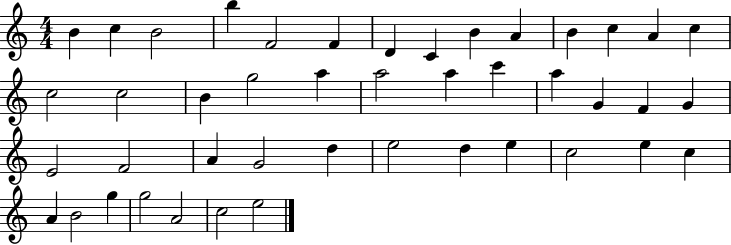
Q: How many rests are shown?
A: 0